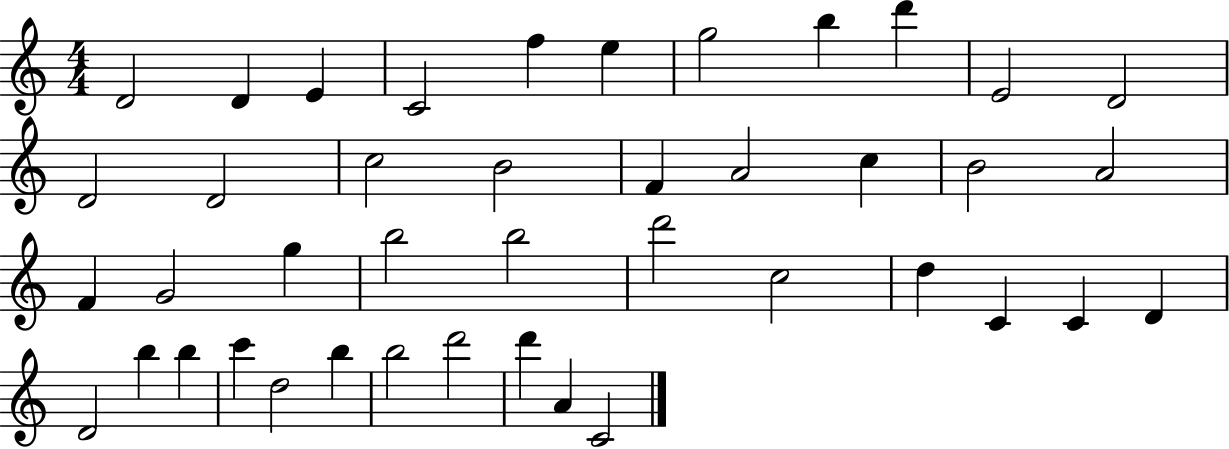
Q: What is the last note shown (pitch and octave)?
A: C4